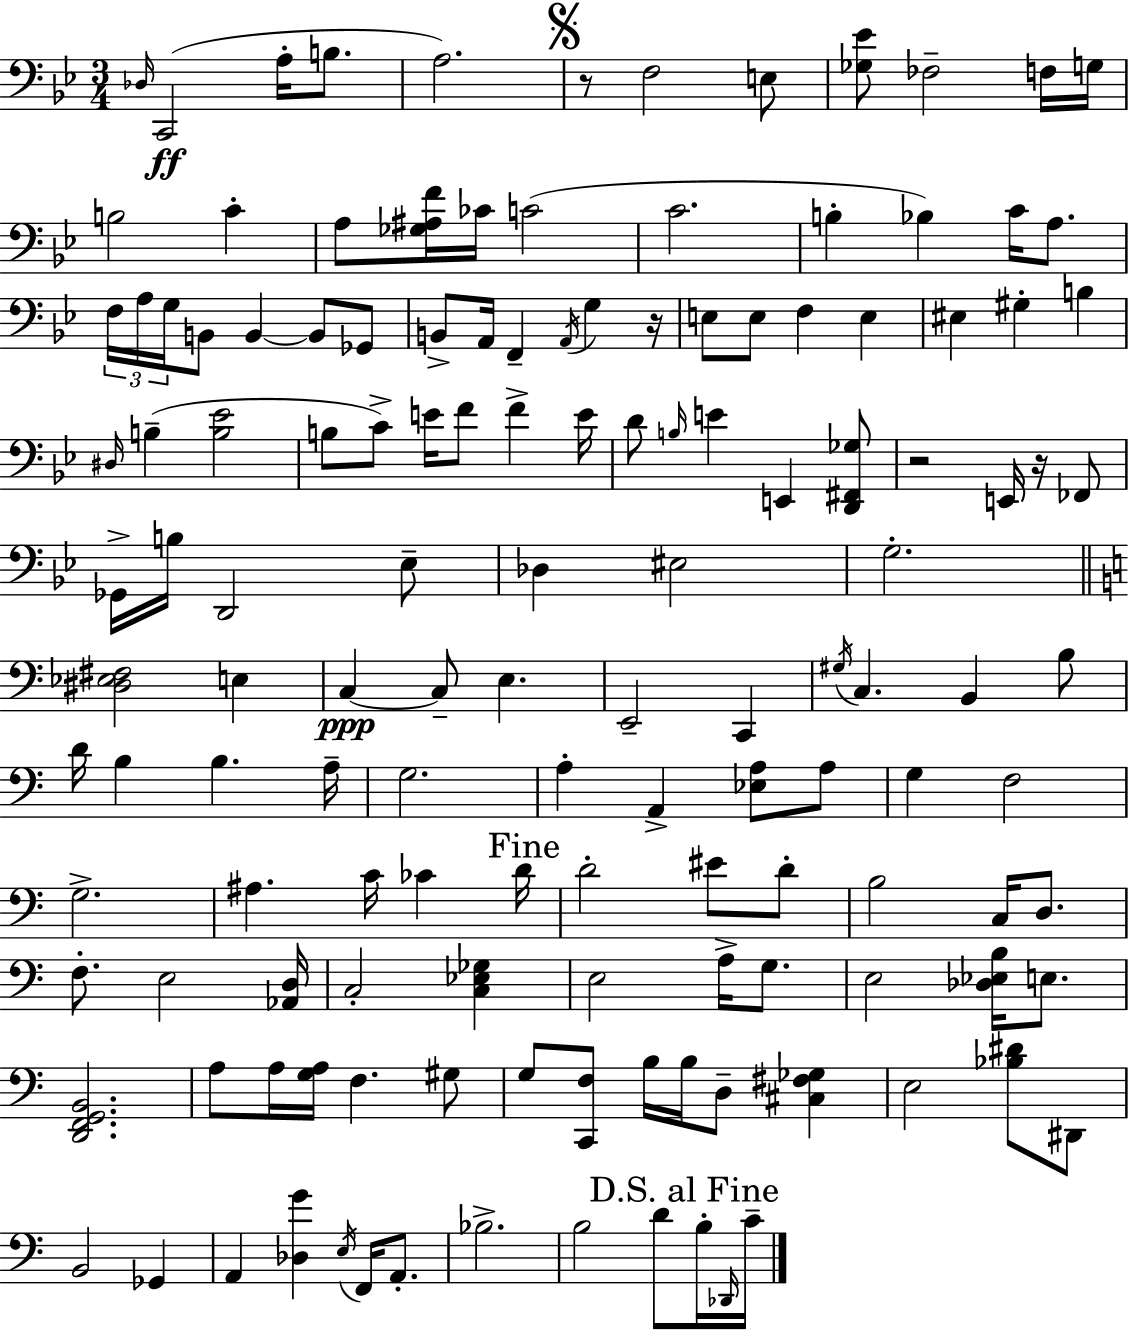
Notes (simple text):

{Db3/s} C2/h A3/s B3/e. A3/h. R/e F3/h E3/e [Gb3,Eb4]/e Fb3/h F3/s G3/s B3/h C4/q A3/e [Gb3,A#3,F4]/s Cb4/s C4/h C4/h. B3/q Bb3/q C4/s A3/e. 3(F3/s A3/s G3/s) B2/e B2/q B2/e Gb2/e B2/e A2/s F2/q {A2/s} G3/q R/s E3/e E3/e F3/q E3/q E#3/q G#3/q B3/q {D#3/s} B3/q [B3,Eb4]/h B3/e C4/e E4/s F4/e F4/q E4/s D4/e {B3/s} E4/q E2/q [D2,F#2,Gb3]/e R/h E2/s R/s Fb2/e Gb2/s B3/s D2/h Eb3/e Db3/q E#3/h G3/h. [D#3,Eb3,F#3]/h E3/q C3/q C3/e E3/q. E2/h C2/q {G#3/s} C3/q. B2/q B3/e D4/s B3/q B3/q. A3/s G3/h. A3/q A2/q [Eb3,A3]/e A3/e G3/q F3/h G3/h. A#3/q. C4/s Cb4/q D4/s D4/h E#4/e D4/e B3/h C3/s D3/e. F3/e. E3/h [Ab2,D3]/s C3/h [C3,Eb3,Gb3]/q E3/h A3/s G3/e. E3/h [Db3,Eb3,B3]/s E3/e. [D2,F2,G2,B2]/h. A3/e A3/s [G3,A3]/s F3/q. G#3/e G3/e [C2,F3]/e B3/s B3/s D3/e [C#3,F#3,Gb3]/q E3/h [Bb3,D#4]/e D#2/e B2/h Gb2/q A2/q [Db3,G4]/q {E3/s} F2/s A2/e. Bb3/h. B3/h D4/e B3/s {Db2/s} C4/s